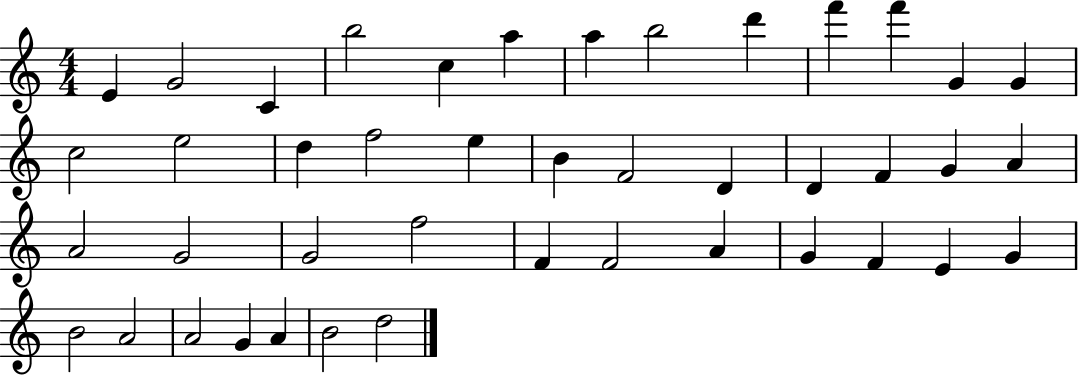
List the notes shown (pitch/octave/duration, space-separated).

E4/q G4/h C4/q B5/h C5/q A5/q A5/q B5/h D6/q F6/q F6/q G4/q G4/q C5/h E5/h D5/q F5/h E5/q B4/q F4/h D4/q D4/q F4/q G4/q A4/q A4/h G4/h G4/h F5/h F4/q F4/h A4/q G4/q F4/q E4/q G4/q B4/h A4/h A4/h G4/q A4/q B4/h D5/h